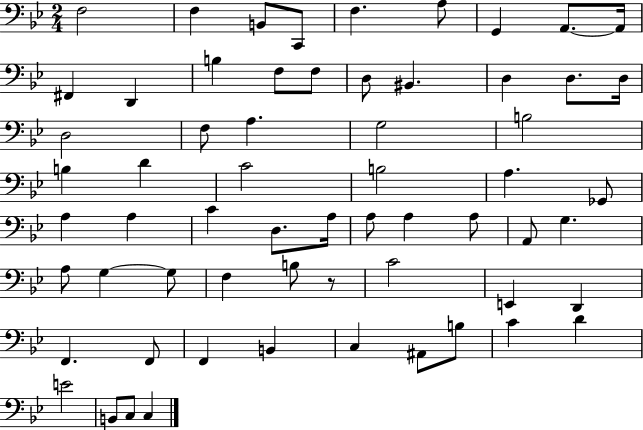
{
  \clef bass
  \numericTimeSignature
  \time 2/4
  \key bes \major
  f2 | f4 b,8 c,8 | f4. a8 | g,4 a,8.~ a,16 | \break fis,4 d,4 | b4 f8 f8 | d8 bis,4. | d4 d8. d16 | \break d2 | f8 a4. | g2 | b2 | \break b4 d'4 | c'2 | b2 | a4. ges,8 | \break a4 a4 | c'4 d8. a16 | a8 a4 a8 | a,8 g4. | \break a8 g4~ g8 | f4 b8 r8 | c'2 | e,4 d,4 | \break f,4. f,8 | f,4 b,4 | c4 ais,8 b8 | c'4 d'4 | \break e'2 | b,8 c8 c4 | \bar "|."
}